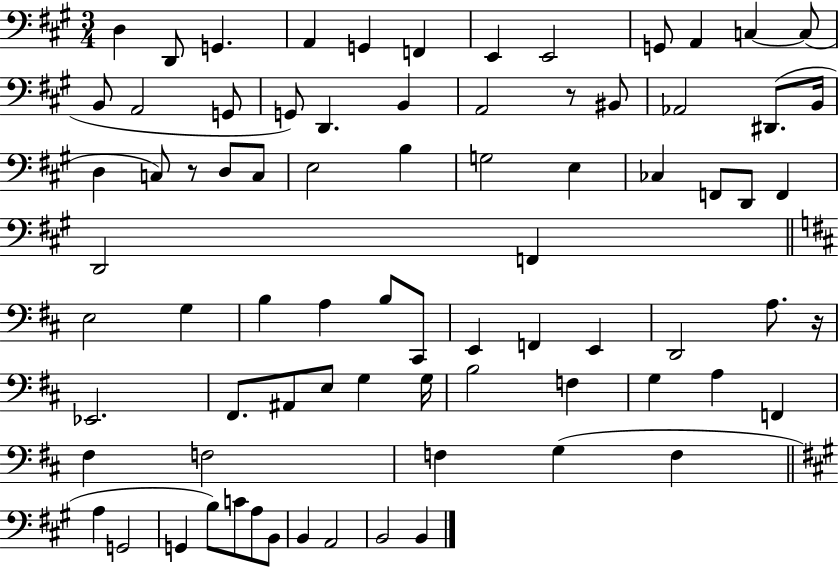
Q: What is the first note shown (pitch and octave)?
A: D3